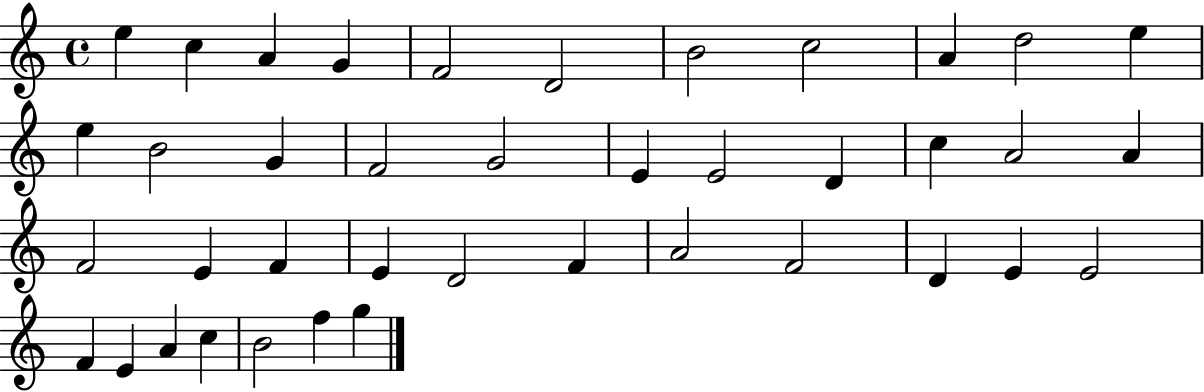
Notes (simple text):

E5/q C5/q A4/q G4/q F4/h D4/h B4/h C5/h A4/q D5/h E5/q E5/q B4/h G4/q F4/h G4/h E4/q E4/h D4/q C5/q A4/h A4/q F4/h E4/q F4/q E4/q D4/h F4/q A4/h F4/h D4/q E4/q E4/h F4/q E4/q A4/q C5/q B4/h F5/q G5/q